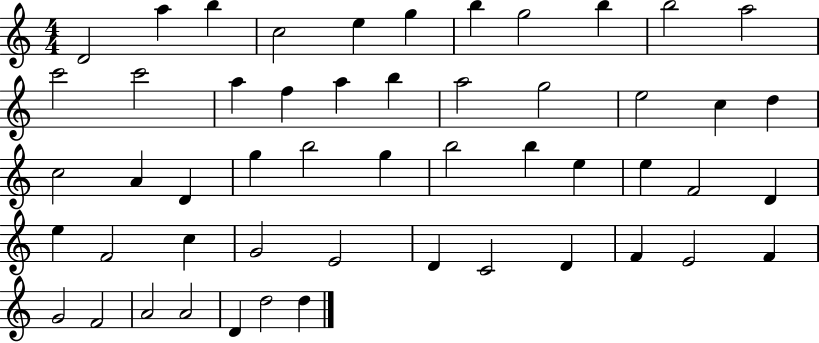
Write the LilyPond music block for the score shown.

{
  \clef treble
  \numericTimeSignature
  \time 4/4
  \key c \major
  d'2 a''4 b''4 | c''2 e''4 g''4 | b''4 g''2 b''4 | b''2 a''2 | \break c'''2 c'''2 | a''4 f''4 a''4 b''4 | a''2 g''2 | e''2 c''4 d''4 | \break c''2 a'4 d'4 | g''4 b''2 g''4 | b''2 b''4 e''4 | e''4 f'2 d'4 | \break e''4 f'2 c''4 | g'2 e'2 | d'4 c'2 d'4 | f'4 e'2 f'4 | \break g'2 f'2 | a'2 a'2 | d'4 d''2 d''4 | \bar "|."
}